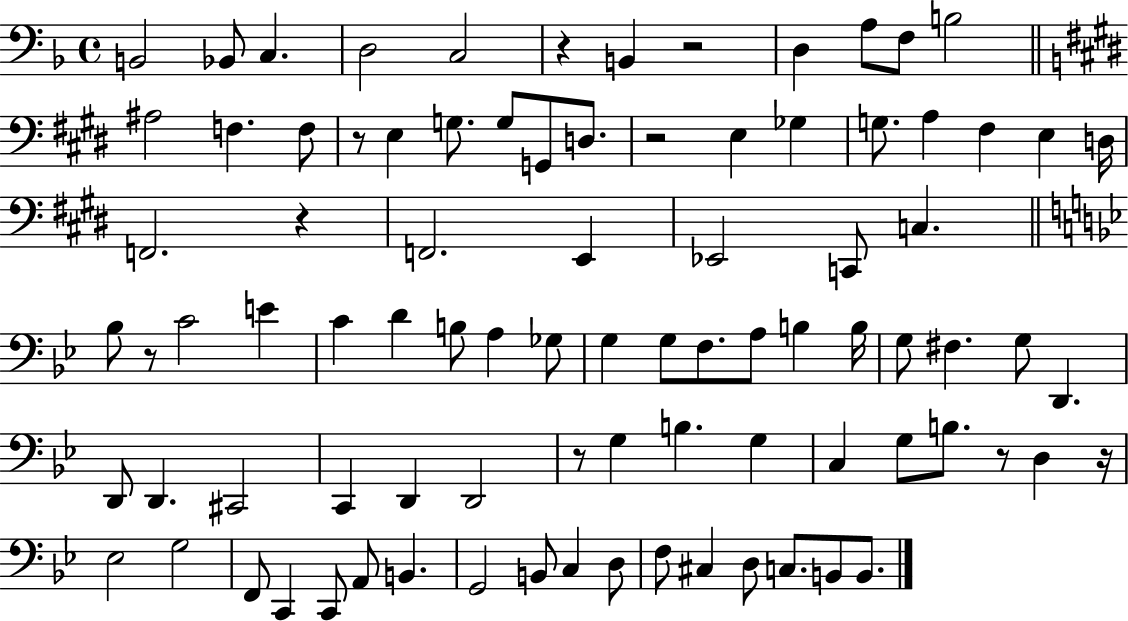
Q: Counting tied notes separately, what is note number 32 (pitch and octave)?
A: Bb3